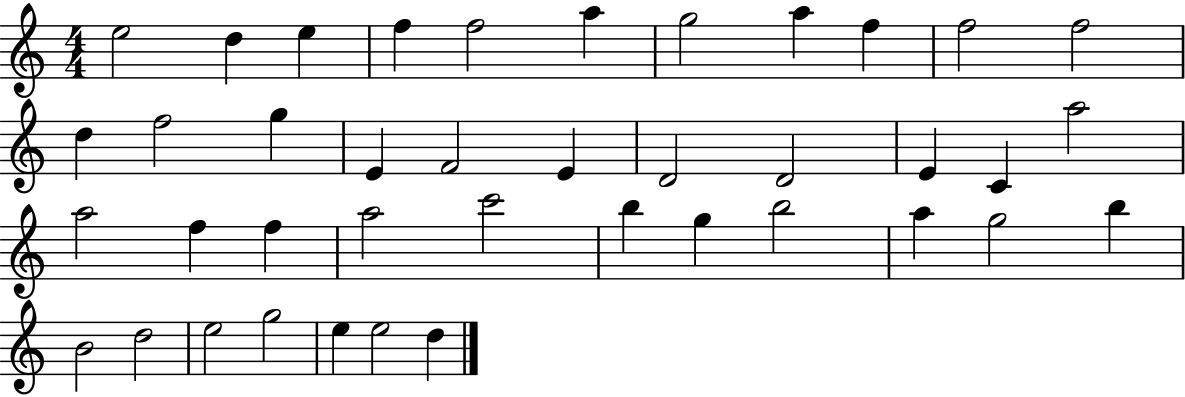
X:1
T:
M:4/4
L:1/8
K:C
e4 d2 e2 | f2 f4 a2 | g4 a2 f2 | f4 f4 |
d2 f4 g2 | E2 F4 E2 | D4 D4 | E2 C2 a4 |
a4 f2 f2 | a4 c'4 | b2 g2 b4 | a2 g4 b2 |
B4 d4 | e4 g4 | e2 e4 d2 |]